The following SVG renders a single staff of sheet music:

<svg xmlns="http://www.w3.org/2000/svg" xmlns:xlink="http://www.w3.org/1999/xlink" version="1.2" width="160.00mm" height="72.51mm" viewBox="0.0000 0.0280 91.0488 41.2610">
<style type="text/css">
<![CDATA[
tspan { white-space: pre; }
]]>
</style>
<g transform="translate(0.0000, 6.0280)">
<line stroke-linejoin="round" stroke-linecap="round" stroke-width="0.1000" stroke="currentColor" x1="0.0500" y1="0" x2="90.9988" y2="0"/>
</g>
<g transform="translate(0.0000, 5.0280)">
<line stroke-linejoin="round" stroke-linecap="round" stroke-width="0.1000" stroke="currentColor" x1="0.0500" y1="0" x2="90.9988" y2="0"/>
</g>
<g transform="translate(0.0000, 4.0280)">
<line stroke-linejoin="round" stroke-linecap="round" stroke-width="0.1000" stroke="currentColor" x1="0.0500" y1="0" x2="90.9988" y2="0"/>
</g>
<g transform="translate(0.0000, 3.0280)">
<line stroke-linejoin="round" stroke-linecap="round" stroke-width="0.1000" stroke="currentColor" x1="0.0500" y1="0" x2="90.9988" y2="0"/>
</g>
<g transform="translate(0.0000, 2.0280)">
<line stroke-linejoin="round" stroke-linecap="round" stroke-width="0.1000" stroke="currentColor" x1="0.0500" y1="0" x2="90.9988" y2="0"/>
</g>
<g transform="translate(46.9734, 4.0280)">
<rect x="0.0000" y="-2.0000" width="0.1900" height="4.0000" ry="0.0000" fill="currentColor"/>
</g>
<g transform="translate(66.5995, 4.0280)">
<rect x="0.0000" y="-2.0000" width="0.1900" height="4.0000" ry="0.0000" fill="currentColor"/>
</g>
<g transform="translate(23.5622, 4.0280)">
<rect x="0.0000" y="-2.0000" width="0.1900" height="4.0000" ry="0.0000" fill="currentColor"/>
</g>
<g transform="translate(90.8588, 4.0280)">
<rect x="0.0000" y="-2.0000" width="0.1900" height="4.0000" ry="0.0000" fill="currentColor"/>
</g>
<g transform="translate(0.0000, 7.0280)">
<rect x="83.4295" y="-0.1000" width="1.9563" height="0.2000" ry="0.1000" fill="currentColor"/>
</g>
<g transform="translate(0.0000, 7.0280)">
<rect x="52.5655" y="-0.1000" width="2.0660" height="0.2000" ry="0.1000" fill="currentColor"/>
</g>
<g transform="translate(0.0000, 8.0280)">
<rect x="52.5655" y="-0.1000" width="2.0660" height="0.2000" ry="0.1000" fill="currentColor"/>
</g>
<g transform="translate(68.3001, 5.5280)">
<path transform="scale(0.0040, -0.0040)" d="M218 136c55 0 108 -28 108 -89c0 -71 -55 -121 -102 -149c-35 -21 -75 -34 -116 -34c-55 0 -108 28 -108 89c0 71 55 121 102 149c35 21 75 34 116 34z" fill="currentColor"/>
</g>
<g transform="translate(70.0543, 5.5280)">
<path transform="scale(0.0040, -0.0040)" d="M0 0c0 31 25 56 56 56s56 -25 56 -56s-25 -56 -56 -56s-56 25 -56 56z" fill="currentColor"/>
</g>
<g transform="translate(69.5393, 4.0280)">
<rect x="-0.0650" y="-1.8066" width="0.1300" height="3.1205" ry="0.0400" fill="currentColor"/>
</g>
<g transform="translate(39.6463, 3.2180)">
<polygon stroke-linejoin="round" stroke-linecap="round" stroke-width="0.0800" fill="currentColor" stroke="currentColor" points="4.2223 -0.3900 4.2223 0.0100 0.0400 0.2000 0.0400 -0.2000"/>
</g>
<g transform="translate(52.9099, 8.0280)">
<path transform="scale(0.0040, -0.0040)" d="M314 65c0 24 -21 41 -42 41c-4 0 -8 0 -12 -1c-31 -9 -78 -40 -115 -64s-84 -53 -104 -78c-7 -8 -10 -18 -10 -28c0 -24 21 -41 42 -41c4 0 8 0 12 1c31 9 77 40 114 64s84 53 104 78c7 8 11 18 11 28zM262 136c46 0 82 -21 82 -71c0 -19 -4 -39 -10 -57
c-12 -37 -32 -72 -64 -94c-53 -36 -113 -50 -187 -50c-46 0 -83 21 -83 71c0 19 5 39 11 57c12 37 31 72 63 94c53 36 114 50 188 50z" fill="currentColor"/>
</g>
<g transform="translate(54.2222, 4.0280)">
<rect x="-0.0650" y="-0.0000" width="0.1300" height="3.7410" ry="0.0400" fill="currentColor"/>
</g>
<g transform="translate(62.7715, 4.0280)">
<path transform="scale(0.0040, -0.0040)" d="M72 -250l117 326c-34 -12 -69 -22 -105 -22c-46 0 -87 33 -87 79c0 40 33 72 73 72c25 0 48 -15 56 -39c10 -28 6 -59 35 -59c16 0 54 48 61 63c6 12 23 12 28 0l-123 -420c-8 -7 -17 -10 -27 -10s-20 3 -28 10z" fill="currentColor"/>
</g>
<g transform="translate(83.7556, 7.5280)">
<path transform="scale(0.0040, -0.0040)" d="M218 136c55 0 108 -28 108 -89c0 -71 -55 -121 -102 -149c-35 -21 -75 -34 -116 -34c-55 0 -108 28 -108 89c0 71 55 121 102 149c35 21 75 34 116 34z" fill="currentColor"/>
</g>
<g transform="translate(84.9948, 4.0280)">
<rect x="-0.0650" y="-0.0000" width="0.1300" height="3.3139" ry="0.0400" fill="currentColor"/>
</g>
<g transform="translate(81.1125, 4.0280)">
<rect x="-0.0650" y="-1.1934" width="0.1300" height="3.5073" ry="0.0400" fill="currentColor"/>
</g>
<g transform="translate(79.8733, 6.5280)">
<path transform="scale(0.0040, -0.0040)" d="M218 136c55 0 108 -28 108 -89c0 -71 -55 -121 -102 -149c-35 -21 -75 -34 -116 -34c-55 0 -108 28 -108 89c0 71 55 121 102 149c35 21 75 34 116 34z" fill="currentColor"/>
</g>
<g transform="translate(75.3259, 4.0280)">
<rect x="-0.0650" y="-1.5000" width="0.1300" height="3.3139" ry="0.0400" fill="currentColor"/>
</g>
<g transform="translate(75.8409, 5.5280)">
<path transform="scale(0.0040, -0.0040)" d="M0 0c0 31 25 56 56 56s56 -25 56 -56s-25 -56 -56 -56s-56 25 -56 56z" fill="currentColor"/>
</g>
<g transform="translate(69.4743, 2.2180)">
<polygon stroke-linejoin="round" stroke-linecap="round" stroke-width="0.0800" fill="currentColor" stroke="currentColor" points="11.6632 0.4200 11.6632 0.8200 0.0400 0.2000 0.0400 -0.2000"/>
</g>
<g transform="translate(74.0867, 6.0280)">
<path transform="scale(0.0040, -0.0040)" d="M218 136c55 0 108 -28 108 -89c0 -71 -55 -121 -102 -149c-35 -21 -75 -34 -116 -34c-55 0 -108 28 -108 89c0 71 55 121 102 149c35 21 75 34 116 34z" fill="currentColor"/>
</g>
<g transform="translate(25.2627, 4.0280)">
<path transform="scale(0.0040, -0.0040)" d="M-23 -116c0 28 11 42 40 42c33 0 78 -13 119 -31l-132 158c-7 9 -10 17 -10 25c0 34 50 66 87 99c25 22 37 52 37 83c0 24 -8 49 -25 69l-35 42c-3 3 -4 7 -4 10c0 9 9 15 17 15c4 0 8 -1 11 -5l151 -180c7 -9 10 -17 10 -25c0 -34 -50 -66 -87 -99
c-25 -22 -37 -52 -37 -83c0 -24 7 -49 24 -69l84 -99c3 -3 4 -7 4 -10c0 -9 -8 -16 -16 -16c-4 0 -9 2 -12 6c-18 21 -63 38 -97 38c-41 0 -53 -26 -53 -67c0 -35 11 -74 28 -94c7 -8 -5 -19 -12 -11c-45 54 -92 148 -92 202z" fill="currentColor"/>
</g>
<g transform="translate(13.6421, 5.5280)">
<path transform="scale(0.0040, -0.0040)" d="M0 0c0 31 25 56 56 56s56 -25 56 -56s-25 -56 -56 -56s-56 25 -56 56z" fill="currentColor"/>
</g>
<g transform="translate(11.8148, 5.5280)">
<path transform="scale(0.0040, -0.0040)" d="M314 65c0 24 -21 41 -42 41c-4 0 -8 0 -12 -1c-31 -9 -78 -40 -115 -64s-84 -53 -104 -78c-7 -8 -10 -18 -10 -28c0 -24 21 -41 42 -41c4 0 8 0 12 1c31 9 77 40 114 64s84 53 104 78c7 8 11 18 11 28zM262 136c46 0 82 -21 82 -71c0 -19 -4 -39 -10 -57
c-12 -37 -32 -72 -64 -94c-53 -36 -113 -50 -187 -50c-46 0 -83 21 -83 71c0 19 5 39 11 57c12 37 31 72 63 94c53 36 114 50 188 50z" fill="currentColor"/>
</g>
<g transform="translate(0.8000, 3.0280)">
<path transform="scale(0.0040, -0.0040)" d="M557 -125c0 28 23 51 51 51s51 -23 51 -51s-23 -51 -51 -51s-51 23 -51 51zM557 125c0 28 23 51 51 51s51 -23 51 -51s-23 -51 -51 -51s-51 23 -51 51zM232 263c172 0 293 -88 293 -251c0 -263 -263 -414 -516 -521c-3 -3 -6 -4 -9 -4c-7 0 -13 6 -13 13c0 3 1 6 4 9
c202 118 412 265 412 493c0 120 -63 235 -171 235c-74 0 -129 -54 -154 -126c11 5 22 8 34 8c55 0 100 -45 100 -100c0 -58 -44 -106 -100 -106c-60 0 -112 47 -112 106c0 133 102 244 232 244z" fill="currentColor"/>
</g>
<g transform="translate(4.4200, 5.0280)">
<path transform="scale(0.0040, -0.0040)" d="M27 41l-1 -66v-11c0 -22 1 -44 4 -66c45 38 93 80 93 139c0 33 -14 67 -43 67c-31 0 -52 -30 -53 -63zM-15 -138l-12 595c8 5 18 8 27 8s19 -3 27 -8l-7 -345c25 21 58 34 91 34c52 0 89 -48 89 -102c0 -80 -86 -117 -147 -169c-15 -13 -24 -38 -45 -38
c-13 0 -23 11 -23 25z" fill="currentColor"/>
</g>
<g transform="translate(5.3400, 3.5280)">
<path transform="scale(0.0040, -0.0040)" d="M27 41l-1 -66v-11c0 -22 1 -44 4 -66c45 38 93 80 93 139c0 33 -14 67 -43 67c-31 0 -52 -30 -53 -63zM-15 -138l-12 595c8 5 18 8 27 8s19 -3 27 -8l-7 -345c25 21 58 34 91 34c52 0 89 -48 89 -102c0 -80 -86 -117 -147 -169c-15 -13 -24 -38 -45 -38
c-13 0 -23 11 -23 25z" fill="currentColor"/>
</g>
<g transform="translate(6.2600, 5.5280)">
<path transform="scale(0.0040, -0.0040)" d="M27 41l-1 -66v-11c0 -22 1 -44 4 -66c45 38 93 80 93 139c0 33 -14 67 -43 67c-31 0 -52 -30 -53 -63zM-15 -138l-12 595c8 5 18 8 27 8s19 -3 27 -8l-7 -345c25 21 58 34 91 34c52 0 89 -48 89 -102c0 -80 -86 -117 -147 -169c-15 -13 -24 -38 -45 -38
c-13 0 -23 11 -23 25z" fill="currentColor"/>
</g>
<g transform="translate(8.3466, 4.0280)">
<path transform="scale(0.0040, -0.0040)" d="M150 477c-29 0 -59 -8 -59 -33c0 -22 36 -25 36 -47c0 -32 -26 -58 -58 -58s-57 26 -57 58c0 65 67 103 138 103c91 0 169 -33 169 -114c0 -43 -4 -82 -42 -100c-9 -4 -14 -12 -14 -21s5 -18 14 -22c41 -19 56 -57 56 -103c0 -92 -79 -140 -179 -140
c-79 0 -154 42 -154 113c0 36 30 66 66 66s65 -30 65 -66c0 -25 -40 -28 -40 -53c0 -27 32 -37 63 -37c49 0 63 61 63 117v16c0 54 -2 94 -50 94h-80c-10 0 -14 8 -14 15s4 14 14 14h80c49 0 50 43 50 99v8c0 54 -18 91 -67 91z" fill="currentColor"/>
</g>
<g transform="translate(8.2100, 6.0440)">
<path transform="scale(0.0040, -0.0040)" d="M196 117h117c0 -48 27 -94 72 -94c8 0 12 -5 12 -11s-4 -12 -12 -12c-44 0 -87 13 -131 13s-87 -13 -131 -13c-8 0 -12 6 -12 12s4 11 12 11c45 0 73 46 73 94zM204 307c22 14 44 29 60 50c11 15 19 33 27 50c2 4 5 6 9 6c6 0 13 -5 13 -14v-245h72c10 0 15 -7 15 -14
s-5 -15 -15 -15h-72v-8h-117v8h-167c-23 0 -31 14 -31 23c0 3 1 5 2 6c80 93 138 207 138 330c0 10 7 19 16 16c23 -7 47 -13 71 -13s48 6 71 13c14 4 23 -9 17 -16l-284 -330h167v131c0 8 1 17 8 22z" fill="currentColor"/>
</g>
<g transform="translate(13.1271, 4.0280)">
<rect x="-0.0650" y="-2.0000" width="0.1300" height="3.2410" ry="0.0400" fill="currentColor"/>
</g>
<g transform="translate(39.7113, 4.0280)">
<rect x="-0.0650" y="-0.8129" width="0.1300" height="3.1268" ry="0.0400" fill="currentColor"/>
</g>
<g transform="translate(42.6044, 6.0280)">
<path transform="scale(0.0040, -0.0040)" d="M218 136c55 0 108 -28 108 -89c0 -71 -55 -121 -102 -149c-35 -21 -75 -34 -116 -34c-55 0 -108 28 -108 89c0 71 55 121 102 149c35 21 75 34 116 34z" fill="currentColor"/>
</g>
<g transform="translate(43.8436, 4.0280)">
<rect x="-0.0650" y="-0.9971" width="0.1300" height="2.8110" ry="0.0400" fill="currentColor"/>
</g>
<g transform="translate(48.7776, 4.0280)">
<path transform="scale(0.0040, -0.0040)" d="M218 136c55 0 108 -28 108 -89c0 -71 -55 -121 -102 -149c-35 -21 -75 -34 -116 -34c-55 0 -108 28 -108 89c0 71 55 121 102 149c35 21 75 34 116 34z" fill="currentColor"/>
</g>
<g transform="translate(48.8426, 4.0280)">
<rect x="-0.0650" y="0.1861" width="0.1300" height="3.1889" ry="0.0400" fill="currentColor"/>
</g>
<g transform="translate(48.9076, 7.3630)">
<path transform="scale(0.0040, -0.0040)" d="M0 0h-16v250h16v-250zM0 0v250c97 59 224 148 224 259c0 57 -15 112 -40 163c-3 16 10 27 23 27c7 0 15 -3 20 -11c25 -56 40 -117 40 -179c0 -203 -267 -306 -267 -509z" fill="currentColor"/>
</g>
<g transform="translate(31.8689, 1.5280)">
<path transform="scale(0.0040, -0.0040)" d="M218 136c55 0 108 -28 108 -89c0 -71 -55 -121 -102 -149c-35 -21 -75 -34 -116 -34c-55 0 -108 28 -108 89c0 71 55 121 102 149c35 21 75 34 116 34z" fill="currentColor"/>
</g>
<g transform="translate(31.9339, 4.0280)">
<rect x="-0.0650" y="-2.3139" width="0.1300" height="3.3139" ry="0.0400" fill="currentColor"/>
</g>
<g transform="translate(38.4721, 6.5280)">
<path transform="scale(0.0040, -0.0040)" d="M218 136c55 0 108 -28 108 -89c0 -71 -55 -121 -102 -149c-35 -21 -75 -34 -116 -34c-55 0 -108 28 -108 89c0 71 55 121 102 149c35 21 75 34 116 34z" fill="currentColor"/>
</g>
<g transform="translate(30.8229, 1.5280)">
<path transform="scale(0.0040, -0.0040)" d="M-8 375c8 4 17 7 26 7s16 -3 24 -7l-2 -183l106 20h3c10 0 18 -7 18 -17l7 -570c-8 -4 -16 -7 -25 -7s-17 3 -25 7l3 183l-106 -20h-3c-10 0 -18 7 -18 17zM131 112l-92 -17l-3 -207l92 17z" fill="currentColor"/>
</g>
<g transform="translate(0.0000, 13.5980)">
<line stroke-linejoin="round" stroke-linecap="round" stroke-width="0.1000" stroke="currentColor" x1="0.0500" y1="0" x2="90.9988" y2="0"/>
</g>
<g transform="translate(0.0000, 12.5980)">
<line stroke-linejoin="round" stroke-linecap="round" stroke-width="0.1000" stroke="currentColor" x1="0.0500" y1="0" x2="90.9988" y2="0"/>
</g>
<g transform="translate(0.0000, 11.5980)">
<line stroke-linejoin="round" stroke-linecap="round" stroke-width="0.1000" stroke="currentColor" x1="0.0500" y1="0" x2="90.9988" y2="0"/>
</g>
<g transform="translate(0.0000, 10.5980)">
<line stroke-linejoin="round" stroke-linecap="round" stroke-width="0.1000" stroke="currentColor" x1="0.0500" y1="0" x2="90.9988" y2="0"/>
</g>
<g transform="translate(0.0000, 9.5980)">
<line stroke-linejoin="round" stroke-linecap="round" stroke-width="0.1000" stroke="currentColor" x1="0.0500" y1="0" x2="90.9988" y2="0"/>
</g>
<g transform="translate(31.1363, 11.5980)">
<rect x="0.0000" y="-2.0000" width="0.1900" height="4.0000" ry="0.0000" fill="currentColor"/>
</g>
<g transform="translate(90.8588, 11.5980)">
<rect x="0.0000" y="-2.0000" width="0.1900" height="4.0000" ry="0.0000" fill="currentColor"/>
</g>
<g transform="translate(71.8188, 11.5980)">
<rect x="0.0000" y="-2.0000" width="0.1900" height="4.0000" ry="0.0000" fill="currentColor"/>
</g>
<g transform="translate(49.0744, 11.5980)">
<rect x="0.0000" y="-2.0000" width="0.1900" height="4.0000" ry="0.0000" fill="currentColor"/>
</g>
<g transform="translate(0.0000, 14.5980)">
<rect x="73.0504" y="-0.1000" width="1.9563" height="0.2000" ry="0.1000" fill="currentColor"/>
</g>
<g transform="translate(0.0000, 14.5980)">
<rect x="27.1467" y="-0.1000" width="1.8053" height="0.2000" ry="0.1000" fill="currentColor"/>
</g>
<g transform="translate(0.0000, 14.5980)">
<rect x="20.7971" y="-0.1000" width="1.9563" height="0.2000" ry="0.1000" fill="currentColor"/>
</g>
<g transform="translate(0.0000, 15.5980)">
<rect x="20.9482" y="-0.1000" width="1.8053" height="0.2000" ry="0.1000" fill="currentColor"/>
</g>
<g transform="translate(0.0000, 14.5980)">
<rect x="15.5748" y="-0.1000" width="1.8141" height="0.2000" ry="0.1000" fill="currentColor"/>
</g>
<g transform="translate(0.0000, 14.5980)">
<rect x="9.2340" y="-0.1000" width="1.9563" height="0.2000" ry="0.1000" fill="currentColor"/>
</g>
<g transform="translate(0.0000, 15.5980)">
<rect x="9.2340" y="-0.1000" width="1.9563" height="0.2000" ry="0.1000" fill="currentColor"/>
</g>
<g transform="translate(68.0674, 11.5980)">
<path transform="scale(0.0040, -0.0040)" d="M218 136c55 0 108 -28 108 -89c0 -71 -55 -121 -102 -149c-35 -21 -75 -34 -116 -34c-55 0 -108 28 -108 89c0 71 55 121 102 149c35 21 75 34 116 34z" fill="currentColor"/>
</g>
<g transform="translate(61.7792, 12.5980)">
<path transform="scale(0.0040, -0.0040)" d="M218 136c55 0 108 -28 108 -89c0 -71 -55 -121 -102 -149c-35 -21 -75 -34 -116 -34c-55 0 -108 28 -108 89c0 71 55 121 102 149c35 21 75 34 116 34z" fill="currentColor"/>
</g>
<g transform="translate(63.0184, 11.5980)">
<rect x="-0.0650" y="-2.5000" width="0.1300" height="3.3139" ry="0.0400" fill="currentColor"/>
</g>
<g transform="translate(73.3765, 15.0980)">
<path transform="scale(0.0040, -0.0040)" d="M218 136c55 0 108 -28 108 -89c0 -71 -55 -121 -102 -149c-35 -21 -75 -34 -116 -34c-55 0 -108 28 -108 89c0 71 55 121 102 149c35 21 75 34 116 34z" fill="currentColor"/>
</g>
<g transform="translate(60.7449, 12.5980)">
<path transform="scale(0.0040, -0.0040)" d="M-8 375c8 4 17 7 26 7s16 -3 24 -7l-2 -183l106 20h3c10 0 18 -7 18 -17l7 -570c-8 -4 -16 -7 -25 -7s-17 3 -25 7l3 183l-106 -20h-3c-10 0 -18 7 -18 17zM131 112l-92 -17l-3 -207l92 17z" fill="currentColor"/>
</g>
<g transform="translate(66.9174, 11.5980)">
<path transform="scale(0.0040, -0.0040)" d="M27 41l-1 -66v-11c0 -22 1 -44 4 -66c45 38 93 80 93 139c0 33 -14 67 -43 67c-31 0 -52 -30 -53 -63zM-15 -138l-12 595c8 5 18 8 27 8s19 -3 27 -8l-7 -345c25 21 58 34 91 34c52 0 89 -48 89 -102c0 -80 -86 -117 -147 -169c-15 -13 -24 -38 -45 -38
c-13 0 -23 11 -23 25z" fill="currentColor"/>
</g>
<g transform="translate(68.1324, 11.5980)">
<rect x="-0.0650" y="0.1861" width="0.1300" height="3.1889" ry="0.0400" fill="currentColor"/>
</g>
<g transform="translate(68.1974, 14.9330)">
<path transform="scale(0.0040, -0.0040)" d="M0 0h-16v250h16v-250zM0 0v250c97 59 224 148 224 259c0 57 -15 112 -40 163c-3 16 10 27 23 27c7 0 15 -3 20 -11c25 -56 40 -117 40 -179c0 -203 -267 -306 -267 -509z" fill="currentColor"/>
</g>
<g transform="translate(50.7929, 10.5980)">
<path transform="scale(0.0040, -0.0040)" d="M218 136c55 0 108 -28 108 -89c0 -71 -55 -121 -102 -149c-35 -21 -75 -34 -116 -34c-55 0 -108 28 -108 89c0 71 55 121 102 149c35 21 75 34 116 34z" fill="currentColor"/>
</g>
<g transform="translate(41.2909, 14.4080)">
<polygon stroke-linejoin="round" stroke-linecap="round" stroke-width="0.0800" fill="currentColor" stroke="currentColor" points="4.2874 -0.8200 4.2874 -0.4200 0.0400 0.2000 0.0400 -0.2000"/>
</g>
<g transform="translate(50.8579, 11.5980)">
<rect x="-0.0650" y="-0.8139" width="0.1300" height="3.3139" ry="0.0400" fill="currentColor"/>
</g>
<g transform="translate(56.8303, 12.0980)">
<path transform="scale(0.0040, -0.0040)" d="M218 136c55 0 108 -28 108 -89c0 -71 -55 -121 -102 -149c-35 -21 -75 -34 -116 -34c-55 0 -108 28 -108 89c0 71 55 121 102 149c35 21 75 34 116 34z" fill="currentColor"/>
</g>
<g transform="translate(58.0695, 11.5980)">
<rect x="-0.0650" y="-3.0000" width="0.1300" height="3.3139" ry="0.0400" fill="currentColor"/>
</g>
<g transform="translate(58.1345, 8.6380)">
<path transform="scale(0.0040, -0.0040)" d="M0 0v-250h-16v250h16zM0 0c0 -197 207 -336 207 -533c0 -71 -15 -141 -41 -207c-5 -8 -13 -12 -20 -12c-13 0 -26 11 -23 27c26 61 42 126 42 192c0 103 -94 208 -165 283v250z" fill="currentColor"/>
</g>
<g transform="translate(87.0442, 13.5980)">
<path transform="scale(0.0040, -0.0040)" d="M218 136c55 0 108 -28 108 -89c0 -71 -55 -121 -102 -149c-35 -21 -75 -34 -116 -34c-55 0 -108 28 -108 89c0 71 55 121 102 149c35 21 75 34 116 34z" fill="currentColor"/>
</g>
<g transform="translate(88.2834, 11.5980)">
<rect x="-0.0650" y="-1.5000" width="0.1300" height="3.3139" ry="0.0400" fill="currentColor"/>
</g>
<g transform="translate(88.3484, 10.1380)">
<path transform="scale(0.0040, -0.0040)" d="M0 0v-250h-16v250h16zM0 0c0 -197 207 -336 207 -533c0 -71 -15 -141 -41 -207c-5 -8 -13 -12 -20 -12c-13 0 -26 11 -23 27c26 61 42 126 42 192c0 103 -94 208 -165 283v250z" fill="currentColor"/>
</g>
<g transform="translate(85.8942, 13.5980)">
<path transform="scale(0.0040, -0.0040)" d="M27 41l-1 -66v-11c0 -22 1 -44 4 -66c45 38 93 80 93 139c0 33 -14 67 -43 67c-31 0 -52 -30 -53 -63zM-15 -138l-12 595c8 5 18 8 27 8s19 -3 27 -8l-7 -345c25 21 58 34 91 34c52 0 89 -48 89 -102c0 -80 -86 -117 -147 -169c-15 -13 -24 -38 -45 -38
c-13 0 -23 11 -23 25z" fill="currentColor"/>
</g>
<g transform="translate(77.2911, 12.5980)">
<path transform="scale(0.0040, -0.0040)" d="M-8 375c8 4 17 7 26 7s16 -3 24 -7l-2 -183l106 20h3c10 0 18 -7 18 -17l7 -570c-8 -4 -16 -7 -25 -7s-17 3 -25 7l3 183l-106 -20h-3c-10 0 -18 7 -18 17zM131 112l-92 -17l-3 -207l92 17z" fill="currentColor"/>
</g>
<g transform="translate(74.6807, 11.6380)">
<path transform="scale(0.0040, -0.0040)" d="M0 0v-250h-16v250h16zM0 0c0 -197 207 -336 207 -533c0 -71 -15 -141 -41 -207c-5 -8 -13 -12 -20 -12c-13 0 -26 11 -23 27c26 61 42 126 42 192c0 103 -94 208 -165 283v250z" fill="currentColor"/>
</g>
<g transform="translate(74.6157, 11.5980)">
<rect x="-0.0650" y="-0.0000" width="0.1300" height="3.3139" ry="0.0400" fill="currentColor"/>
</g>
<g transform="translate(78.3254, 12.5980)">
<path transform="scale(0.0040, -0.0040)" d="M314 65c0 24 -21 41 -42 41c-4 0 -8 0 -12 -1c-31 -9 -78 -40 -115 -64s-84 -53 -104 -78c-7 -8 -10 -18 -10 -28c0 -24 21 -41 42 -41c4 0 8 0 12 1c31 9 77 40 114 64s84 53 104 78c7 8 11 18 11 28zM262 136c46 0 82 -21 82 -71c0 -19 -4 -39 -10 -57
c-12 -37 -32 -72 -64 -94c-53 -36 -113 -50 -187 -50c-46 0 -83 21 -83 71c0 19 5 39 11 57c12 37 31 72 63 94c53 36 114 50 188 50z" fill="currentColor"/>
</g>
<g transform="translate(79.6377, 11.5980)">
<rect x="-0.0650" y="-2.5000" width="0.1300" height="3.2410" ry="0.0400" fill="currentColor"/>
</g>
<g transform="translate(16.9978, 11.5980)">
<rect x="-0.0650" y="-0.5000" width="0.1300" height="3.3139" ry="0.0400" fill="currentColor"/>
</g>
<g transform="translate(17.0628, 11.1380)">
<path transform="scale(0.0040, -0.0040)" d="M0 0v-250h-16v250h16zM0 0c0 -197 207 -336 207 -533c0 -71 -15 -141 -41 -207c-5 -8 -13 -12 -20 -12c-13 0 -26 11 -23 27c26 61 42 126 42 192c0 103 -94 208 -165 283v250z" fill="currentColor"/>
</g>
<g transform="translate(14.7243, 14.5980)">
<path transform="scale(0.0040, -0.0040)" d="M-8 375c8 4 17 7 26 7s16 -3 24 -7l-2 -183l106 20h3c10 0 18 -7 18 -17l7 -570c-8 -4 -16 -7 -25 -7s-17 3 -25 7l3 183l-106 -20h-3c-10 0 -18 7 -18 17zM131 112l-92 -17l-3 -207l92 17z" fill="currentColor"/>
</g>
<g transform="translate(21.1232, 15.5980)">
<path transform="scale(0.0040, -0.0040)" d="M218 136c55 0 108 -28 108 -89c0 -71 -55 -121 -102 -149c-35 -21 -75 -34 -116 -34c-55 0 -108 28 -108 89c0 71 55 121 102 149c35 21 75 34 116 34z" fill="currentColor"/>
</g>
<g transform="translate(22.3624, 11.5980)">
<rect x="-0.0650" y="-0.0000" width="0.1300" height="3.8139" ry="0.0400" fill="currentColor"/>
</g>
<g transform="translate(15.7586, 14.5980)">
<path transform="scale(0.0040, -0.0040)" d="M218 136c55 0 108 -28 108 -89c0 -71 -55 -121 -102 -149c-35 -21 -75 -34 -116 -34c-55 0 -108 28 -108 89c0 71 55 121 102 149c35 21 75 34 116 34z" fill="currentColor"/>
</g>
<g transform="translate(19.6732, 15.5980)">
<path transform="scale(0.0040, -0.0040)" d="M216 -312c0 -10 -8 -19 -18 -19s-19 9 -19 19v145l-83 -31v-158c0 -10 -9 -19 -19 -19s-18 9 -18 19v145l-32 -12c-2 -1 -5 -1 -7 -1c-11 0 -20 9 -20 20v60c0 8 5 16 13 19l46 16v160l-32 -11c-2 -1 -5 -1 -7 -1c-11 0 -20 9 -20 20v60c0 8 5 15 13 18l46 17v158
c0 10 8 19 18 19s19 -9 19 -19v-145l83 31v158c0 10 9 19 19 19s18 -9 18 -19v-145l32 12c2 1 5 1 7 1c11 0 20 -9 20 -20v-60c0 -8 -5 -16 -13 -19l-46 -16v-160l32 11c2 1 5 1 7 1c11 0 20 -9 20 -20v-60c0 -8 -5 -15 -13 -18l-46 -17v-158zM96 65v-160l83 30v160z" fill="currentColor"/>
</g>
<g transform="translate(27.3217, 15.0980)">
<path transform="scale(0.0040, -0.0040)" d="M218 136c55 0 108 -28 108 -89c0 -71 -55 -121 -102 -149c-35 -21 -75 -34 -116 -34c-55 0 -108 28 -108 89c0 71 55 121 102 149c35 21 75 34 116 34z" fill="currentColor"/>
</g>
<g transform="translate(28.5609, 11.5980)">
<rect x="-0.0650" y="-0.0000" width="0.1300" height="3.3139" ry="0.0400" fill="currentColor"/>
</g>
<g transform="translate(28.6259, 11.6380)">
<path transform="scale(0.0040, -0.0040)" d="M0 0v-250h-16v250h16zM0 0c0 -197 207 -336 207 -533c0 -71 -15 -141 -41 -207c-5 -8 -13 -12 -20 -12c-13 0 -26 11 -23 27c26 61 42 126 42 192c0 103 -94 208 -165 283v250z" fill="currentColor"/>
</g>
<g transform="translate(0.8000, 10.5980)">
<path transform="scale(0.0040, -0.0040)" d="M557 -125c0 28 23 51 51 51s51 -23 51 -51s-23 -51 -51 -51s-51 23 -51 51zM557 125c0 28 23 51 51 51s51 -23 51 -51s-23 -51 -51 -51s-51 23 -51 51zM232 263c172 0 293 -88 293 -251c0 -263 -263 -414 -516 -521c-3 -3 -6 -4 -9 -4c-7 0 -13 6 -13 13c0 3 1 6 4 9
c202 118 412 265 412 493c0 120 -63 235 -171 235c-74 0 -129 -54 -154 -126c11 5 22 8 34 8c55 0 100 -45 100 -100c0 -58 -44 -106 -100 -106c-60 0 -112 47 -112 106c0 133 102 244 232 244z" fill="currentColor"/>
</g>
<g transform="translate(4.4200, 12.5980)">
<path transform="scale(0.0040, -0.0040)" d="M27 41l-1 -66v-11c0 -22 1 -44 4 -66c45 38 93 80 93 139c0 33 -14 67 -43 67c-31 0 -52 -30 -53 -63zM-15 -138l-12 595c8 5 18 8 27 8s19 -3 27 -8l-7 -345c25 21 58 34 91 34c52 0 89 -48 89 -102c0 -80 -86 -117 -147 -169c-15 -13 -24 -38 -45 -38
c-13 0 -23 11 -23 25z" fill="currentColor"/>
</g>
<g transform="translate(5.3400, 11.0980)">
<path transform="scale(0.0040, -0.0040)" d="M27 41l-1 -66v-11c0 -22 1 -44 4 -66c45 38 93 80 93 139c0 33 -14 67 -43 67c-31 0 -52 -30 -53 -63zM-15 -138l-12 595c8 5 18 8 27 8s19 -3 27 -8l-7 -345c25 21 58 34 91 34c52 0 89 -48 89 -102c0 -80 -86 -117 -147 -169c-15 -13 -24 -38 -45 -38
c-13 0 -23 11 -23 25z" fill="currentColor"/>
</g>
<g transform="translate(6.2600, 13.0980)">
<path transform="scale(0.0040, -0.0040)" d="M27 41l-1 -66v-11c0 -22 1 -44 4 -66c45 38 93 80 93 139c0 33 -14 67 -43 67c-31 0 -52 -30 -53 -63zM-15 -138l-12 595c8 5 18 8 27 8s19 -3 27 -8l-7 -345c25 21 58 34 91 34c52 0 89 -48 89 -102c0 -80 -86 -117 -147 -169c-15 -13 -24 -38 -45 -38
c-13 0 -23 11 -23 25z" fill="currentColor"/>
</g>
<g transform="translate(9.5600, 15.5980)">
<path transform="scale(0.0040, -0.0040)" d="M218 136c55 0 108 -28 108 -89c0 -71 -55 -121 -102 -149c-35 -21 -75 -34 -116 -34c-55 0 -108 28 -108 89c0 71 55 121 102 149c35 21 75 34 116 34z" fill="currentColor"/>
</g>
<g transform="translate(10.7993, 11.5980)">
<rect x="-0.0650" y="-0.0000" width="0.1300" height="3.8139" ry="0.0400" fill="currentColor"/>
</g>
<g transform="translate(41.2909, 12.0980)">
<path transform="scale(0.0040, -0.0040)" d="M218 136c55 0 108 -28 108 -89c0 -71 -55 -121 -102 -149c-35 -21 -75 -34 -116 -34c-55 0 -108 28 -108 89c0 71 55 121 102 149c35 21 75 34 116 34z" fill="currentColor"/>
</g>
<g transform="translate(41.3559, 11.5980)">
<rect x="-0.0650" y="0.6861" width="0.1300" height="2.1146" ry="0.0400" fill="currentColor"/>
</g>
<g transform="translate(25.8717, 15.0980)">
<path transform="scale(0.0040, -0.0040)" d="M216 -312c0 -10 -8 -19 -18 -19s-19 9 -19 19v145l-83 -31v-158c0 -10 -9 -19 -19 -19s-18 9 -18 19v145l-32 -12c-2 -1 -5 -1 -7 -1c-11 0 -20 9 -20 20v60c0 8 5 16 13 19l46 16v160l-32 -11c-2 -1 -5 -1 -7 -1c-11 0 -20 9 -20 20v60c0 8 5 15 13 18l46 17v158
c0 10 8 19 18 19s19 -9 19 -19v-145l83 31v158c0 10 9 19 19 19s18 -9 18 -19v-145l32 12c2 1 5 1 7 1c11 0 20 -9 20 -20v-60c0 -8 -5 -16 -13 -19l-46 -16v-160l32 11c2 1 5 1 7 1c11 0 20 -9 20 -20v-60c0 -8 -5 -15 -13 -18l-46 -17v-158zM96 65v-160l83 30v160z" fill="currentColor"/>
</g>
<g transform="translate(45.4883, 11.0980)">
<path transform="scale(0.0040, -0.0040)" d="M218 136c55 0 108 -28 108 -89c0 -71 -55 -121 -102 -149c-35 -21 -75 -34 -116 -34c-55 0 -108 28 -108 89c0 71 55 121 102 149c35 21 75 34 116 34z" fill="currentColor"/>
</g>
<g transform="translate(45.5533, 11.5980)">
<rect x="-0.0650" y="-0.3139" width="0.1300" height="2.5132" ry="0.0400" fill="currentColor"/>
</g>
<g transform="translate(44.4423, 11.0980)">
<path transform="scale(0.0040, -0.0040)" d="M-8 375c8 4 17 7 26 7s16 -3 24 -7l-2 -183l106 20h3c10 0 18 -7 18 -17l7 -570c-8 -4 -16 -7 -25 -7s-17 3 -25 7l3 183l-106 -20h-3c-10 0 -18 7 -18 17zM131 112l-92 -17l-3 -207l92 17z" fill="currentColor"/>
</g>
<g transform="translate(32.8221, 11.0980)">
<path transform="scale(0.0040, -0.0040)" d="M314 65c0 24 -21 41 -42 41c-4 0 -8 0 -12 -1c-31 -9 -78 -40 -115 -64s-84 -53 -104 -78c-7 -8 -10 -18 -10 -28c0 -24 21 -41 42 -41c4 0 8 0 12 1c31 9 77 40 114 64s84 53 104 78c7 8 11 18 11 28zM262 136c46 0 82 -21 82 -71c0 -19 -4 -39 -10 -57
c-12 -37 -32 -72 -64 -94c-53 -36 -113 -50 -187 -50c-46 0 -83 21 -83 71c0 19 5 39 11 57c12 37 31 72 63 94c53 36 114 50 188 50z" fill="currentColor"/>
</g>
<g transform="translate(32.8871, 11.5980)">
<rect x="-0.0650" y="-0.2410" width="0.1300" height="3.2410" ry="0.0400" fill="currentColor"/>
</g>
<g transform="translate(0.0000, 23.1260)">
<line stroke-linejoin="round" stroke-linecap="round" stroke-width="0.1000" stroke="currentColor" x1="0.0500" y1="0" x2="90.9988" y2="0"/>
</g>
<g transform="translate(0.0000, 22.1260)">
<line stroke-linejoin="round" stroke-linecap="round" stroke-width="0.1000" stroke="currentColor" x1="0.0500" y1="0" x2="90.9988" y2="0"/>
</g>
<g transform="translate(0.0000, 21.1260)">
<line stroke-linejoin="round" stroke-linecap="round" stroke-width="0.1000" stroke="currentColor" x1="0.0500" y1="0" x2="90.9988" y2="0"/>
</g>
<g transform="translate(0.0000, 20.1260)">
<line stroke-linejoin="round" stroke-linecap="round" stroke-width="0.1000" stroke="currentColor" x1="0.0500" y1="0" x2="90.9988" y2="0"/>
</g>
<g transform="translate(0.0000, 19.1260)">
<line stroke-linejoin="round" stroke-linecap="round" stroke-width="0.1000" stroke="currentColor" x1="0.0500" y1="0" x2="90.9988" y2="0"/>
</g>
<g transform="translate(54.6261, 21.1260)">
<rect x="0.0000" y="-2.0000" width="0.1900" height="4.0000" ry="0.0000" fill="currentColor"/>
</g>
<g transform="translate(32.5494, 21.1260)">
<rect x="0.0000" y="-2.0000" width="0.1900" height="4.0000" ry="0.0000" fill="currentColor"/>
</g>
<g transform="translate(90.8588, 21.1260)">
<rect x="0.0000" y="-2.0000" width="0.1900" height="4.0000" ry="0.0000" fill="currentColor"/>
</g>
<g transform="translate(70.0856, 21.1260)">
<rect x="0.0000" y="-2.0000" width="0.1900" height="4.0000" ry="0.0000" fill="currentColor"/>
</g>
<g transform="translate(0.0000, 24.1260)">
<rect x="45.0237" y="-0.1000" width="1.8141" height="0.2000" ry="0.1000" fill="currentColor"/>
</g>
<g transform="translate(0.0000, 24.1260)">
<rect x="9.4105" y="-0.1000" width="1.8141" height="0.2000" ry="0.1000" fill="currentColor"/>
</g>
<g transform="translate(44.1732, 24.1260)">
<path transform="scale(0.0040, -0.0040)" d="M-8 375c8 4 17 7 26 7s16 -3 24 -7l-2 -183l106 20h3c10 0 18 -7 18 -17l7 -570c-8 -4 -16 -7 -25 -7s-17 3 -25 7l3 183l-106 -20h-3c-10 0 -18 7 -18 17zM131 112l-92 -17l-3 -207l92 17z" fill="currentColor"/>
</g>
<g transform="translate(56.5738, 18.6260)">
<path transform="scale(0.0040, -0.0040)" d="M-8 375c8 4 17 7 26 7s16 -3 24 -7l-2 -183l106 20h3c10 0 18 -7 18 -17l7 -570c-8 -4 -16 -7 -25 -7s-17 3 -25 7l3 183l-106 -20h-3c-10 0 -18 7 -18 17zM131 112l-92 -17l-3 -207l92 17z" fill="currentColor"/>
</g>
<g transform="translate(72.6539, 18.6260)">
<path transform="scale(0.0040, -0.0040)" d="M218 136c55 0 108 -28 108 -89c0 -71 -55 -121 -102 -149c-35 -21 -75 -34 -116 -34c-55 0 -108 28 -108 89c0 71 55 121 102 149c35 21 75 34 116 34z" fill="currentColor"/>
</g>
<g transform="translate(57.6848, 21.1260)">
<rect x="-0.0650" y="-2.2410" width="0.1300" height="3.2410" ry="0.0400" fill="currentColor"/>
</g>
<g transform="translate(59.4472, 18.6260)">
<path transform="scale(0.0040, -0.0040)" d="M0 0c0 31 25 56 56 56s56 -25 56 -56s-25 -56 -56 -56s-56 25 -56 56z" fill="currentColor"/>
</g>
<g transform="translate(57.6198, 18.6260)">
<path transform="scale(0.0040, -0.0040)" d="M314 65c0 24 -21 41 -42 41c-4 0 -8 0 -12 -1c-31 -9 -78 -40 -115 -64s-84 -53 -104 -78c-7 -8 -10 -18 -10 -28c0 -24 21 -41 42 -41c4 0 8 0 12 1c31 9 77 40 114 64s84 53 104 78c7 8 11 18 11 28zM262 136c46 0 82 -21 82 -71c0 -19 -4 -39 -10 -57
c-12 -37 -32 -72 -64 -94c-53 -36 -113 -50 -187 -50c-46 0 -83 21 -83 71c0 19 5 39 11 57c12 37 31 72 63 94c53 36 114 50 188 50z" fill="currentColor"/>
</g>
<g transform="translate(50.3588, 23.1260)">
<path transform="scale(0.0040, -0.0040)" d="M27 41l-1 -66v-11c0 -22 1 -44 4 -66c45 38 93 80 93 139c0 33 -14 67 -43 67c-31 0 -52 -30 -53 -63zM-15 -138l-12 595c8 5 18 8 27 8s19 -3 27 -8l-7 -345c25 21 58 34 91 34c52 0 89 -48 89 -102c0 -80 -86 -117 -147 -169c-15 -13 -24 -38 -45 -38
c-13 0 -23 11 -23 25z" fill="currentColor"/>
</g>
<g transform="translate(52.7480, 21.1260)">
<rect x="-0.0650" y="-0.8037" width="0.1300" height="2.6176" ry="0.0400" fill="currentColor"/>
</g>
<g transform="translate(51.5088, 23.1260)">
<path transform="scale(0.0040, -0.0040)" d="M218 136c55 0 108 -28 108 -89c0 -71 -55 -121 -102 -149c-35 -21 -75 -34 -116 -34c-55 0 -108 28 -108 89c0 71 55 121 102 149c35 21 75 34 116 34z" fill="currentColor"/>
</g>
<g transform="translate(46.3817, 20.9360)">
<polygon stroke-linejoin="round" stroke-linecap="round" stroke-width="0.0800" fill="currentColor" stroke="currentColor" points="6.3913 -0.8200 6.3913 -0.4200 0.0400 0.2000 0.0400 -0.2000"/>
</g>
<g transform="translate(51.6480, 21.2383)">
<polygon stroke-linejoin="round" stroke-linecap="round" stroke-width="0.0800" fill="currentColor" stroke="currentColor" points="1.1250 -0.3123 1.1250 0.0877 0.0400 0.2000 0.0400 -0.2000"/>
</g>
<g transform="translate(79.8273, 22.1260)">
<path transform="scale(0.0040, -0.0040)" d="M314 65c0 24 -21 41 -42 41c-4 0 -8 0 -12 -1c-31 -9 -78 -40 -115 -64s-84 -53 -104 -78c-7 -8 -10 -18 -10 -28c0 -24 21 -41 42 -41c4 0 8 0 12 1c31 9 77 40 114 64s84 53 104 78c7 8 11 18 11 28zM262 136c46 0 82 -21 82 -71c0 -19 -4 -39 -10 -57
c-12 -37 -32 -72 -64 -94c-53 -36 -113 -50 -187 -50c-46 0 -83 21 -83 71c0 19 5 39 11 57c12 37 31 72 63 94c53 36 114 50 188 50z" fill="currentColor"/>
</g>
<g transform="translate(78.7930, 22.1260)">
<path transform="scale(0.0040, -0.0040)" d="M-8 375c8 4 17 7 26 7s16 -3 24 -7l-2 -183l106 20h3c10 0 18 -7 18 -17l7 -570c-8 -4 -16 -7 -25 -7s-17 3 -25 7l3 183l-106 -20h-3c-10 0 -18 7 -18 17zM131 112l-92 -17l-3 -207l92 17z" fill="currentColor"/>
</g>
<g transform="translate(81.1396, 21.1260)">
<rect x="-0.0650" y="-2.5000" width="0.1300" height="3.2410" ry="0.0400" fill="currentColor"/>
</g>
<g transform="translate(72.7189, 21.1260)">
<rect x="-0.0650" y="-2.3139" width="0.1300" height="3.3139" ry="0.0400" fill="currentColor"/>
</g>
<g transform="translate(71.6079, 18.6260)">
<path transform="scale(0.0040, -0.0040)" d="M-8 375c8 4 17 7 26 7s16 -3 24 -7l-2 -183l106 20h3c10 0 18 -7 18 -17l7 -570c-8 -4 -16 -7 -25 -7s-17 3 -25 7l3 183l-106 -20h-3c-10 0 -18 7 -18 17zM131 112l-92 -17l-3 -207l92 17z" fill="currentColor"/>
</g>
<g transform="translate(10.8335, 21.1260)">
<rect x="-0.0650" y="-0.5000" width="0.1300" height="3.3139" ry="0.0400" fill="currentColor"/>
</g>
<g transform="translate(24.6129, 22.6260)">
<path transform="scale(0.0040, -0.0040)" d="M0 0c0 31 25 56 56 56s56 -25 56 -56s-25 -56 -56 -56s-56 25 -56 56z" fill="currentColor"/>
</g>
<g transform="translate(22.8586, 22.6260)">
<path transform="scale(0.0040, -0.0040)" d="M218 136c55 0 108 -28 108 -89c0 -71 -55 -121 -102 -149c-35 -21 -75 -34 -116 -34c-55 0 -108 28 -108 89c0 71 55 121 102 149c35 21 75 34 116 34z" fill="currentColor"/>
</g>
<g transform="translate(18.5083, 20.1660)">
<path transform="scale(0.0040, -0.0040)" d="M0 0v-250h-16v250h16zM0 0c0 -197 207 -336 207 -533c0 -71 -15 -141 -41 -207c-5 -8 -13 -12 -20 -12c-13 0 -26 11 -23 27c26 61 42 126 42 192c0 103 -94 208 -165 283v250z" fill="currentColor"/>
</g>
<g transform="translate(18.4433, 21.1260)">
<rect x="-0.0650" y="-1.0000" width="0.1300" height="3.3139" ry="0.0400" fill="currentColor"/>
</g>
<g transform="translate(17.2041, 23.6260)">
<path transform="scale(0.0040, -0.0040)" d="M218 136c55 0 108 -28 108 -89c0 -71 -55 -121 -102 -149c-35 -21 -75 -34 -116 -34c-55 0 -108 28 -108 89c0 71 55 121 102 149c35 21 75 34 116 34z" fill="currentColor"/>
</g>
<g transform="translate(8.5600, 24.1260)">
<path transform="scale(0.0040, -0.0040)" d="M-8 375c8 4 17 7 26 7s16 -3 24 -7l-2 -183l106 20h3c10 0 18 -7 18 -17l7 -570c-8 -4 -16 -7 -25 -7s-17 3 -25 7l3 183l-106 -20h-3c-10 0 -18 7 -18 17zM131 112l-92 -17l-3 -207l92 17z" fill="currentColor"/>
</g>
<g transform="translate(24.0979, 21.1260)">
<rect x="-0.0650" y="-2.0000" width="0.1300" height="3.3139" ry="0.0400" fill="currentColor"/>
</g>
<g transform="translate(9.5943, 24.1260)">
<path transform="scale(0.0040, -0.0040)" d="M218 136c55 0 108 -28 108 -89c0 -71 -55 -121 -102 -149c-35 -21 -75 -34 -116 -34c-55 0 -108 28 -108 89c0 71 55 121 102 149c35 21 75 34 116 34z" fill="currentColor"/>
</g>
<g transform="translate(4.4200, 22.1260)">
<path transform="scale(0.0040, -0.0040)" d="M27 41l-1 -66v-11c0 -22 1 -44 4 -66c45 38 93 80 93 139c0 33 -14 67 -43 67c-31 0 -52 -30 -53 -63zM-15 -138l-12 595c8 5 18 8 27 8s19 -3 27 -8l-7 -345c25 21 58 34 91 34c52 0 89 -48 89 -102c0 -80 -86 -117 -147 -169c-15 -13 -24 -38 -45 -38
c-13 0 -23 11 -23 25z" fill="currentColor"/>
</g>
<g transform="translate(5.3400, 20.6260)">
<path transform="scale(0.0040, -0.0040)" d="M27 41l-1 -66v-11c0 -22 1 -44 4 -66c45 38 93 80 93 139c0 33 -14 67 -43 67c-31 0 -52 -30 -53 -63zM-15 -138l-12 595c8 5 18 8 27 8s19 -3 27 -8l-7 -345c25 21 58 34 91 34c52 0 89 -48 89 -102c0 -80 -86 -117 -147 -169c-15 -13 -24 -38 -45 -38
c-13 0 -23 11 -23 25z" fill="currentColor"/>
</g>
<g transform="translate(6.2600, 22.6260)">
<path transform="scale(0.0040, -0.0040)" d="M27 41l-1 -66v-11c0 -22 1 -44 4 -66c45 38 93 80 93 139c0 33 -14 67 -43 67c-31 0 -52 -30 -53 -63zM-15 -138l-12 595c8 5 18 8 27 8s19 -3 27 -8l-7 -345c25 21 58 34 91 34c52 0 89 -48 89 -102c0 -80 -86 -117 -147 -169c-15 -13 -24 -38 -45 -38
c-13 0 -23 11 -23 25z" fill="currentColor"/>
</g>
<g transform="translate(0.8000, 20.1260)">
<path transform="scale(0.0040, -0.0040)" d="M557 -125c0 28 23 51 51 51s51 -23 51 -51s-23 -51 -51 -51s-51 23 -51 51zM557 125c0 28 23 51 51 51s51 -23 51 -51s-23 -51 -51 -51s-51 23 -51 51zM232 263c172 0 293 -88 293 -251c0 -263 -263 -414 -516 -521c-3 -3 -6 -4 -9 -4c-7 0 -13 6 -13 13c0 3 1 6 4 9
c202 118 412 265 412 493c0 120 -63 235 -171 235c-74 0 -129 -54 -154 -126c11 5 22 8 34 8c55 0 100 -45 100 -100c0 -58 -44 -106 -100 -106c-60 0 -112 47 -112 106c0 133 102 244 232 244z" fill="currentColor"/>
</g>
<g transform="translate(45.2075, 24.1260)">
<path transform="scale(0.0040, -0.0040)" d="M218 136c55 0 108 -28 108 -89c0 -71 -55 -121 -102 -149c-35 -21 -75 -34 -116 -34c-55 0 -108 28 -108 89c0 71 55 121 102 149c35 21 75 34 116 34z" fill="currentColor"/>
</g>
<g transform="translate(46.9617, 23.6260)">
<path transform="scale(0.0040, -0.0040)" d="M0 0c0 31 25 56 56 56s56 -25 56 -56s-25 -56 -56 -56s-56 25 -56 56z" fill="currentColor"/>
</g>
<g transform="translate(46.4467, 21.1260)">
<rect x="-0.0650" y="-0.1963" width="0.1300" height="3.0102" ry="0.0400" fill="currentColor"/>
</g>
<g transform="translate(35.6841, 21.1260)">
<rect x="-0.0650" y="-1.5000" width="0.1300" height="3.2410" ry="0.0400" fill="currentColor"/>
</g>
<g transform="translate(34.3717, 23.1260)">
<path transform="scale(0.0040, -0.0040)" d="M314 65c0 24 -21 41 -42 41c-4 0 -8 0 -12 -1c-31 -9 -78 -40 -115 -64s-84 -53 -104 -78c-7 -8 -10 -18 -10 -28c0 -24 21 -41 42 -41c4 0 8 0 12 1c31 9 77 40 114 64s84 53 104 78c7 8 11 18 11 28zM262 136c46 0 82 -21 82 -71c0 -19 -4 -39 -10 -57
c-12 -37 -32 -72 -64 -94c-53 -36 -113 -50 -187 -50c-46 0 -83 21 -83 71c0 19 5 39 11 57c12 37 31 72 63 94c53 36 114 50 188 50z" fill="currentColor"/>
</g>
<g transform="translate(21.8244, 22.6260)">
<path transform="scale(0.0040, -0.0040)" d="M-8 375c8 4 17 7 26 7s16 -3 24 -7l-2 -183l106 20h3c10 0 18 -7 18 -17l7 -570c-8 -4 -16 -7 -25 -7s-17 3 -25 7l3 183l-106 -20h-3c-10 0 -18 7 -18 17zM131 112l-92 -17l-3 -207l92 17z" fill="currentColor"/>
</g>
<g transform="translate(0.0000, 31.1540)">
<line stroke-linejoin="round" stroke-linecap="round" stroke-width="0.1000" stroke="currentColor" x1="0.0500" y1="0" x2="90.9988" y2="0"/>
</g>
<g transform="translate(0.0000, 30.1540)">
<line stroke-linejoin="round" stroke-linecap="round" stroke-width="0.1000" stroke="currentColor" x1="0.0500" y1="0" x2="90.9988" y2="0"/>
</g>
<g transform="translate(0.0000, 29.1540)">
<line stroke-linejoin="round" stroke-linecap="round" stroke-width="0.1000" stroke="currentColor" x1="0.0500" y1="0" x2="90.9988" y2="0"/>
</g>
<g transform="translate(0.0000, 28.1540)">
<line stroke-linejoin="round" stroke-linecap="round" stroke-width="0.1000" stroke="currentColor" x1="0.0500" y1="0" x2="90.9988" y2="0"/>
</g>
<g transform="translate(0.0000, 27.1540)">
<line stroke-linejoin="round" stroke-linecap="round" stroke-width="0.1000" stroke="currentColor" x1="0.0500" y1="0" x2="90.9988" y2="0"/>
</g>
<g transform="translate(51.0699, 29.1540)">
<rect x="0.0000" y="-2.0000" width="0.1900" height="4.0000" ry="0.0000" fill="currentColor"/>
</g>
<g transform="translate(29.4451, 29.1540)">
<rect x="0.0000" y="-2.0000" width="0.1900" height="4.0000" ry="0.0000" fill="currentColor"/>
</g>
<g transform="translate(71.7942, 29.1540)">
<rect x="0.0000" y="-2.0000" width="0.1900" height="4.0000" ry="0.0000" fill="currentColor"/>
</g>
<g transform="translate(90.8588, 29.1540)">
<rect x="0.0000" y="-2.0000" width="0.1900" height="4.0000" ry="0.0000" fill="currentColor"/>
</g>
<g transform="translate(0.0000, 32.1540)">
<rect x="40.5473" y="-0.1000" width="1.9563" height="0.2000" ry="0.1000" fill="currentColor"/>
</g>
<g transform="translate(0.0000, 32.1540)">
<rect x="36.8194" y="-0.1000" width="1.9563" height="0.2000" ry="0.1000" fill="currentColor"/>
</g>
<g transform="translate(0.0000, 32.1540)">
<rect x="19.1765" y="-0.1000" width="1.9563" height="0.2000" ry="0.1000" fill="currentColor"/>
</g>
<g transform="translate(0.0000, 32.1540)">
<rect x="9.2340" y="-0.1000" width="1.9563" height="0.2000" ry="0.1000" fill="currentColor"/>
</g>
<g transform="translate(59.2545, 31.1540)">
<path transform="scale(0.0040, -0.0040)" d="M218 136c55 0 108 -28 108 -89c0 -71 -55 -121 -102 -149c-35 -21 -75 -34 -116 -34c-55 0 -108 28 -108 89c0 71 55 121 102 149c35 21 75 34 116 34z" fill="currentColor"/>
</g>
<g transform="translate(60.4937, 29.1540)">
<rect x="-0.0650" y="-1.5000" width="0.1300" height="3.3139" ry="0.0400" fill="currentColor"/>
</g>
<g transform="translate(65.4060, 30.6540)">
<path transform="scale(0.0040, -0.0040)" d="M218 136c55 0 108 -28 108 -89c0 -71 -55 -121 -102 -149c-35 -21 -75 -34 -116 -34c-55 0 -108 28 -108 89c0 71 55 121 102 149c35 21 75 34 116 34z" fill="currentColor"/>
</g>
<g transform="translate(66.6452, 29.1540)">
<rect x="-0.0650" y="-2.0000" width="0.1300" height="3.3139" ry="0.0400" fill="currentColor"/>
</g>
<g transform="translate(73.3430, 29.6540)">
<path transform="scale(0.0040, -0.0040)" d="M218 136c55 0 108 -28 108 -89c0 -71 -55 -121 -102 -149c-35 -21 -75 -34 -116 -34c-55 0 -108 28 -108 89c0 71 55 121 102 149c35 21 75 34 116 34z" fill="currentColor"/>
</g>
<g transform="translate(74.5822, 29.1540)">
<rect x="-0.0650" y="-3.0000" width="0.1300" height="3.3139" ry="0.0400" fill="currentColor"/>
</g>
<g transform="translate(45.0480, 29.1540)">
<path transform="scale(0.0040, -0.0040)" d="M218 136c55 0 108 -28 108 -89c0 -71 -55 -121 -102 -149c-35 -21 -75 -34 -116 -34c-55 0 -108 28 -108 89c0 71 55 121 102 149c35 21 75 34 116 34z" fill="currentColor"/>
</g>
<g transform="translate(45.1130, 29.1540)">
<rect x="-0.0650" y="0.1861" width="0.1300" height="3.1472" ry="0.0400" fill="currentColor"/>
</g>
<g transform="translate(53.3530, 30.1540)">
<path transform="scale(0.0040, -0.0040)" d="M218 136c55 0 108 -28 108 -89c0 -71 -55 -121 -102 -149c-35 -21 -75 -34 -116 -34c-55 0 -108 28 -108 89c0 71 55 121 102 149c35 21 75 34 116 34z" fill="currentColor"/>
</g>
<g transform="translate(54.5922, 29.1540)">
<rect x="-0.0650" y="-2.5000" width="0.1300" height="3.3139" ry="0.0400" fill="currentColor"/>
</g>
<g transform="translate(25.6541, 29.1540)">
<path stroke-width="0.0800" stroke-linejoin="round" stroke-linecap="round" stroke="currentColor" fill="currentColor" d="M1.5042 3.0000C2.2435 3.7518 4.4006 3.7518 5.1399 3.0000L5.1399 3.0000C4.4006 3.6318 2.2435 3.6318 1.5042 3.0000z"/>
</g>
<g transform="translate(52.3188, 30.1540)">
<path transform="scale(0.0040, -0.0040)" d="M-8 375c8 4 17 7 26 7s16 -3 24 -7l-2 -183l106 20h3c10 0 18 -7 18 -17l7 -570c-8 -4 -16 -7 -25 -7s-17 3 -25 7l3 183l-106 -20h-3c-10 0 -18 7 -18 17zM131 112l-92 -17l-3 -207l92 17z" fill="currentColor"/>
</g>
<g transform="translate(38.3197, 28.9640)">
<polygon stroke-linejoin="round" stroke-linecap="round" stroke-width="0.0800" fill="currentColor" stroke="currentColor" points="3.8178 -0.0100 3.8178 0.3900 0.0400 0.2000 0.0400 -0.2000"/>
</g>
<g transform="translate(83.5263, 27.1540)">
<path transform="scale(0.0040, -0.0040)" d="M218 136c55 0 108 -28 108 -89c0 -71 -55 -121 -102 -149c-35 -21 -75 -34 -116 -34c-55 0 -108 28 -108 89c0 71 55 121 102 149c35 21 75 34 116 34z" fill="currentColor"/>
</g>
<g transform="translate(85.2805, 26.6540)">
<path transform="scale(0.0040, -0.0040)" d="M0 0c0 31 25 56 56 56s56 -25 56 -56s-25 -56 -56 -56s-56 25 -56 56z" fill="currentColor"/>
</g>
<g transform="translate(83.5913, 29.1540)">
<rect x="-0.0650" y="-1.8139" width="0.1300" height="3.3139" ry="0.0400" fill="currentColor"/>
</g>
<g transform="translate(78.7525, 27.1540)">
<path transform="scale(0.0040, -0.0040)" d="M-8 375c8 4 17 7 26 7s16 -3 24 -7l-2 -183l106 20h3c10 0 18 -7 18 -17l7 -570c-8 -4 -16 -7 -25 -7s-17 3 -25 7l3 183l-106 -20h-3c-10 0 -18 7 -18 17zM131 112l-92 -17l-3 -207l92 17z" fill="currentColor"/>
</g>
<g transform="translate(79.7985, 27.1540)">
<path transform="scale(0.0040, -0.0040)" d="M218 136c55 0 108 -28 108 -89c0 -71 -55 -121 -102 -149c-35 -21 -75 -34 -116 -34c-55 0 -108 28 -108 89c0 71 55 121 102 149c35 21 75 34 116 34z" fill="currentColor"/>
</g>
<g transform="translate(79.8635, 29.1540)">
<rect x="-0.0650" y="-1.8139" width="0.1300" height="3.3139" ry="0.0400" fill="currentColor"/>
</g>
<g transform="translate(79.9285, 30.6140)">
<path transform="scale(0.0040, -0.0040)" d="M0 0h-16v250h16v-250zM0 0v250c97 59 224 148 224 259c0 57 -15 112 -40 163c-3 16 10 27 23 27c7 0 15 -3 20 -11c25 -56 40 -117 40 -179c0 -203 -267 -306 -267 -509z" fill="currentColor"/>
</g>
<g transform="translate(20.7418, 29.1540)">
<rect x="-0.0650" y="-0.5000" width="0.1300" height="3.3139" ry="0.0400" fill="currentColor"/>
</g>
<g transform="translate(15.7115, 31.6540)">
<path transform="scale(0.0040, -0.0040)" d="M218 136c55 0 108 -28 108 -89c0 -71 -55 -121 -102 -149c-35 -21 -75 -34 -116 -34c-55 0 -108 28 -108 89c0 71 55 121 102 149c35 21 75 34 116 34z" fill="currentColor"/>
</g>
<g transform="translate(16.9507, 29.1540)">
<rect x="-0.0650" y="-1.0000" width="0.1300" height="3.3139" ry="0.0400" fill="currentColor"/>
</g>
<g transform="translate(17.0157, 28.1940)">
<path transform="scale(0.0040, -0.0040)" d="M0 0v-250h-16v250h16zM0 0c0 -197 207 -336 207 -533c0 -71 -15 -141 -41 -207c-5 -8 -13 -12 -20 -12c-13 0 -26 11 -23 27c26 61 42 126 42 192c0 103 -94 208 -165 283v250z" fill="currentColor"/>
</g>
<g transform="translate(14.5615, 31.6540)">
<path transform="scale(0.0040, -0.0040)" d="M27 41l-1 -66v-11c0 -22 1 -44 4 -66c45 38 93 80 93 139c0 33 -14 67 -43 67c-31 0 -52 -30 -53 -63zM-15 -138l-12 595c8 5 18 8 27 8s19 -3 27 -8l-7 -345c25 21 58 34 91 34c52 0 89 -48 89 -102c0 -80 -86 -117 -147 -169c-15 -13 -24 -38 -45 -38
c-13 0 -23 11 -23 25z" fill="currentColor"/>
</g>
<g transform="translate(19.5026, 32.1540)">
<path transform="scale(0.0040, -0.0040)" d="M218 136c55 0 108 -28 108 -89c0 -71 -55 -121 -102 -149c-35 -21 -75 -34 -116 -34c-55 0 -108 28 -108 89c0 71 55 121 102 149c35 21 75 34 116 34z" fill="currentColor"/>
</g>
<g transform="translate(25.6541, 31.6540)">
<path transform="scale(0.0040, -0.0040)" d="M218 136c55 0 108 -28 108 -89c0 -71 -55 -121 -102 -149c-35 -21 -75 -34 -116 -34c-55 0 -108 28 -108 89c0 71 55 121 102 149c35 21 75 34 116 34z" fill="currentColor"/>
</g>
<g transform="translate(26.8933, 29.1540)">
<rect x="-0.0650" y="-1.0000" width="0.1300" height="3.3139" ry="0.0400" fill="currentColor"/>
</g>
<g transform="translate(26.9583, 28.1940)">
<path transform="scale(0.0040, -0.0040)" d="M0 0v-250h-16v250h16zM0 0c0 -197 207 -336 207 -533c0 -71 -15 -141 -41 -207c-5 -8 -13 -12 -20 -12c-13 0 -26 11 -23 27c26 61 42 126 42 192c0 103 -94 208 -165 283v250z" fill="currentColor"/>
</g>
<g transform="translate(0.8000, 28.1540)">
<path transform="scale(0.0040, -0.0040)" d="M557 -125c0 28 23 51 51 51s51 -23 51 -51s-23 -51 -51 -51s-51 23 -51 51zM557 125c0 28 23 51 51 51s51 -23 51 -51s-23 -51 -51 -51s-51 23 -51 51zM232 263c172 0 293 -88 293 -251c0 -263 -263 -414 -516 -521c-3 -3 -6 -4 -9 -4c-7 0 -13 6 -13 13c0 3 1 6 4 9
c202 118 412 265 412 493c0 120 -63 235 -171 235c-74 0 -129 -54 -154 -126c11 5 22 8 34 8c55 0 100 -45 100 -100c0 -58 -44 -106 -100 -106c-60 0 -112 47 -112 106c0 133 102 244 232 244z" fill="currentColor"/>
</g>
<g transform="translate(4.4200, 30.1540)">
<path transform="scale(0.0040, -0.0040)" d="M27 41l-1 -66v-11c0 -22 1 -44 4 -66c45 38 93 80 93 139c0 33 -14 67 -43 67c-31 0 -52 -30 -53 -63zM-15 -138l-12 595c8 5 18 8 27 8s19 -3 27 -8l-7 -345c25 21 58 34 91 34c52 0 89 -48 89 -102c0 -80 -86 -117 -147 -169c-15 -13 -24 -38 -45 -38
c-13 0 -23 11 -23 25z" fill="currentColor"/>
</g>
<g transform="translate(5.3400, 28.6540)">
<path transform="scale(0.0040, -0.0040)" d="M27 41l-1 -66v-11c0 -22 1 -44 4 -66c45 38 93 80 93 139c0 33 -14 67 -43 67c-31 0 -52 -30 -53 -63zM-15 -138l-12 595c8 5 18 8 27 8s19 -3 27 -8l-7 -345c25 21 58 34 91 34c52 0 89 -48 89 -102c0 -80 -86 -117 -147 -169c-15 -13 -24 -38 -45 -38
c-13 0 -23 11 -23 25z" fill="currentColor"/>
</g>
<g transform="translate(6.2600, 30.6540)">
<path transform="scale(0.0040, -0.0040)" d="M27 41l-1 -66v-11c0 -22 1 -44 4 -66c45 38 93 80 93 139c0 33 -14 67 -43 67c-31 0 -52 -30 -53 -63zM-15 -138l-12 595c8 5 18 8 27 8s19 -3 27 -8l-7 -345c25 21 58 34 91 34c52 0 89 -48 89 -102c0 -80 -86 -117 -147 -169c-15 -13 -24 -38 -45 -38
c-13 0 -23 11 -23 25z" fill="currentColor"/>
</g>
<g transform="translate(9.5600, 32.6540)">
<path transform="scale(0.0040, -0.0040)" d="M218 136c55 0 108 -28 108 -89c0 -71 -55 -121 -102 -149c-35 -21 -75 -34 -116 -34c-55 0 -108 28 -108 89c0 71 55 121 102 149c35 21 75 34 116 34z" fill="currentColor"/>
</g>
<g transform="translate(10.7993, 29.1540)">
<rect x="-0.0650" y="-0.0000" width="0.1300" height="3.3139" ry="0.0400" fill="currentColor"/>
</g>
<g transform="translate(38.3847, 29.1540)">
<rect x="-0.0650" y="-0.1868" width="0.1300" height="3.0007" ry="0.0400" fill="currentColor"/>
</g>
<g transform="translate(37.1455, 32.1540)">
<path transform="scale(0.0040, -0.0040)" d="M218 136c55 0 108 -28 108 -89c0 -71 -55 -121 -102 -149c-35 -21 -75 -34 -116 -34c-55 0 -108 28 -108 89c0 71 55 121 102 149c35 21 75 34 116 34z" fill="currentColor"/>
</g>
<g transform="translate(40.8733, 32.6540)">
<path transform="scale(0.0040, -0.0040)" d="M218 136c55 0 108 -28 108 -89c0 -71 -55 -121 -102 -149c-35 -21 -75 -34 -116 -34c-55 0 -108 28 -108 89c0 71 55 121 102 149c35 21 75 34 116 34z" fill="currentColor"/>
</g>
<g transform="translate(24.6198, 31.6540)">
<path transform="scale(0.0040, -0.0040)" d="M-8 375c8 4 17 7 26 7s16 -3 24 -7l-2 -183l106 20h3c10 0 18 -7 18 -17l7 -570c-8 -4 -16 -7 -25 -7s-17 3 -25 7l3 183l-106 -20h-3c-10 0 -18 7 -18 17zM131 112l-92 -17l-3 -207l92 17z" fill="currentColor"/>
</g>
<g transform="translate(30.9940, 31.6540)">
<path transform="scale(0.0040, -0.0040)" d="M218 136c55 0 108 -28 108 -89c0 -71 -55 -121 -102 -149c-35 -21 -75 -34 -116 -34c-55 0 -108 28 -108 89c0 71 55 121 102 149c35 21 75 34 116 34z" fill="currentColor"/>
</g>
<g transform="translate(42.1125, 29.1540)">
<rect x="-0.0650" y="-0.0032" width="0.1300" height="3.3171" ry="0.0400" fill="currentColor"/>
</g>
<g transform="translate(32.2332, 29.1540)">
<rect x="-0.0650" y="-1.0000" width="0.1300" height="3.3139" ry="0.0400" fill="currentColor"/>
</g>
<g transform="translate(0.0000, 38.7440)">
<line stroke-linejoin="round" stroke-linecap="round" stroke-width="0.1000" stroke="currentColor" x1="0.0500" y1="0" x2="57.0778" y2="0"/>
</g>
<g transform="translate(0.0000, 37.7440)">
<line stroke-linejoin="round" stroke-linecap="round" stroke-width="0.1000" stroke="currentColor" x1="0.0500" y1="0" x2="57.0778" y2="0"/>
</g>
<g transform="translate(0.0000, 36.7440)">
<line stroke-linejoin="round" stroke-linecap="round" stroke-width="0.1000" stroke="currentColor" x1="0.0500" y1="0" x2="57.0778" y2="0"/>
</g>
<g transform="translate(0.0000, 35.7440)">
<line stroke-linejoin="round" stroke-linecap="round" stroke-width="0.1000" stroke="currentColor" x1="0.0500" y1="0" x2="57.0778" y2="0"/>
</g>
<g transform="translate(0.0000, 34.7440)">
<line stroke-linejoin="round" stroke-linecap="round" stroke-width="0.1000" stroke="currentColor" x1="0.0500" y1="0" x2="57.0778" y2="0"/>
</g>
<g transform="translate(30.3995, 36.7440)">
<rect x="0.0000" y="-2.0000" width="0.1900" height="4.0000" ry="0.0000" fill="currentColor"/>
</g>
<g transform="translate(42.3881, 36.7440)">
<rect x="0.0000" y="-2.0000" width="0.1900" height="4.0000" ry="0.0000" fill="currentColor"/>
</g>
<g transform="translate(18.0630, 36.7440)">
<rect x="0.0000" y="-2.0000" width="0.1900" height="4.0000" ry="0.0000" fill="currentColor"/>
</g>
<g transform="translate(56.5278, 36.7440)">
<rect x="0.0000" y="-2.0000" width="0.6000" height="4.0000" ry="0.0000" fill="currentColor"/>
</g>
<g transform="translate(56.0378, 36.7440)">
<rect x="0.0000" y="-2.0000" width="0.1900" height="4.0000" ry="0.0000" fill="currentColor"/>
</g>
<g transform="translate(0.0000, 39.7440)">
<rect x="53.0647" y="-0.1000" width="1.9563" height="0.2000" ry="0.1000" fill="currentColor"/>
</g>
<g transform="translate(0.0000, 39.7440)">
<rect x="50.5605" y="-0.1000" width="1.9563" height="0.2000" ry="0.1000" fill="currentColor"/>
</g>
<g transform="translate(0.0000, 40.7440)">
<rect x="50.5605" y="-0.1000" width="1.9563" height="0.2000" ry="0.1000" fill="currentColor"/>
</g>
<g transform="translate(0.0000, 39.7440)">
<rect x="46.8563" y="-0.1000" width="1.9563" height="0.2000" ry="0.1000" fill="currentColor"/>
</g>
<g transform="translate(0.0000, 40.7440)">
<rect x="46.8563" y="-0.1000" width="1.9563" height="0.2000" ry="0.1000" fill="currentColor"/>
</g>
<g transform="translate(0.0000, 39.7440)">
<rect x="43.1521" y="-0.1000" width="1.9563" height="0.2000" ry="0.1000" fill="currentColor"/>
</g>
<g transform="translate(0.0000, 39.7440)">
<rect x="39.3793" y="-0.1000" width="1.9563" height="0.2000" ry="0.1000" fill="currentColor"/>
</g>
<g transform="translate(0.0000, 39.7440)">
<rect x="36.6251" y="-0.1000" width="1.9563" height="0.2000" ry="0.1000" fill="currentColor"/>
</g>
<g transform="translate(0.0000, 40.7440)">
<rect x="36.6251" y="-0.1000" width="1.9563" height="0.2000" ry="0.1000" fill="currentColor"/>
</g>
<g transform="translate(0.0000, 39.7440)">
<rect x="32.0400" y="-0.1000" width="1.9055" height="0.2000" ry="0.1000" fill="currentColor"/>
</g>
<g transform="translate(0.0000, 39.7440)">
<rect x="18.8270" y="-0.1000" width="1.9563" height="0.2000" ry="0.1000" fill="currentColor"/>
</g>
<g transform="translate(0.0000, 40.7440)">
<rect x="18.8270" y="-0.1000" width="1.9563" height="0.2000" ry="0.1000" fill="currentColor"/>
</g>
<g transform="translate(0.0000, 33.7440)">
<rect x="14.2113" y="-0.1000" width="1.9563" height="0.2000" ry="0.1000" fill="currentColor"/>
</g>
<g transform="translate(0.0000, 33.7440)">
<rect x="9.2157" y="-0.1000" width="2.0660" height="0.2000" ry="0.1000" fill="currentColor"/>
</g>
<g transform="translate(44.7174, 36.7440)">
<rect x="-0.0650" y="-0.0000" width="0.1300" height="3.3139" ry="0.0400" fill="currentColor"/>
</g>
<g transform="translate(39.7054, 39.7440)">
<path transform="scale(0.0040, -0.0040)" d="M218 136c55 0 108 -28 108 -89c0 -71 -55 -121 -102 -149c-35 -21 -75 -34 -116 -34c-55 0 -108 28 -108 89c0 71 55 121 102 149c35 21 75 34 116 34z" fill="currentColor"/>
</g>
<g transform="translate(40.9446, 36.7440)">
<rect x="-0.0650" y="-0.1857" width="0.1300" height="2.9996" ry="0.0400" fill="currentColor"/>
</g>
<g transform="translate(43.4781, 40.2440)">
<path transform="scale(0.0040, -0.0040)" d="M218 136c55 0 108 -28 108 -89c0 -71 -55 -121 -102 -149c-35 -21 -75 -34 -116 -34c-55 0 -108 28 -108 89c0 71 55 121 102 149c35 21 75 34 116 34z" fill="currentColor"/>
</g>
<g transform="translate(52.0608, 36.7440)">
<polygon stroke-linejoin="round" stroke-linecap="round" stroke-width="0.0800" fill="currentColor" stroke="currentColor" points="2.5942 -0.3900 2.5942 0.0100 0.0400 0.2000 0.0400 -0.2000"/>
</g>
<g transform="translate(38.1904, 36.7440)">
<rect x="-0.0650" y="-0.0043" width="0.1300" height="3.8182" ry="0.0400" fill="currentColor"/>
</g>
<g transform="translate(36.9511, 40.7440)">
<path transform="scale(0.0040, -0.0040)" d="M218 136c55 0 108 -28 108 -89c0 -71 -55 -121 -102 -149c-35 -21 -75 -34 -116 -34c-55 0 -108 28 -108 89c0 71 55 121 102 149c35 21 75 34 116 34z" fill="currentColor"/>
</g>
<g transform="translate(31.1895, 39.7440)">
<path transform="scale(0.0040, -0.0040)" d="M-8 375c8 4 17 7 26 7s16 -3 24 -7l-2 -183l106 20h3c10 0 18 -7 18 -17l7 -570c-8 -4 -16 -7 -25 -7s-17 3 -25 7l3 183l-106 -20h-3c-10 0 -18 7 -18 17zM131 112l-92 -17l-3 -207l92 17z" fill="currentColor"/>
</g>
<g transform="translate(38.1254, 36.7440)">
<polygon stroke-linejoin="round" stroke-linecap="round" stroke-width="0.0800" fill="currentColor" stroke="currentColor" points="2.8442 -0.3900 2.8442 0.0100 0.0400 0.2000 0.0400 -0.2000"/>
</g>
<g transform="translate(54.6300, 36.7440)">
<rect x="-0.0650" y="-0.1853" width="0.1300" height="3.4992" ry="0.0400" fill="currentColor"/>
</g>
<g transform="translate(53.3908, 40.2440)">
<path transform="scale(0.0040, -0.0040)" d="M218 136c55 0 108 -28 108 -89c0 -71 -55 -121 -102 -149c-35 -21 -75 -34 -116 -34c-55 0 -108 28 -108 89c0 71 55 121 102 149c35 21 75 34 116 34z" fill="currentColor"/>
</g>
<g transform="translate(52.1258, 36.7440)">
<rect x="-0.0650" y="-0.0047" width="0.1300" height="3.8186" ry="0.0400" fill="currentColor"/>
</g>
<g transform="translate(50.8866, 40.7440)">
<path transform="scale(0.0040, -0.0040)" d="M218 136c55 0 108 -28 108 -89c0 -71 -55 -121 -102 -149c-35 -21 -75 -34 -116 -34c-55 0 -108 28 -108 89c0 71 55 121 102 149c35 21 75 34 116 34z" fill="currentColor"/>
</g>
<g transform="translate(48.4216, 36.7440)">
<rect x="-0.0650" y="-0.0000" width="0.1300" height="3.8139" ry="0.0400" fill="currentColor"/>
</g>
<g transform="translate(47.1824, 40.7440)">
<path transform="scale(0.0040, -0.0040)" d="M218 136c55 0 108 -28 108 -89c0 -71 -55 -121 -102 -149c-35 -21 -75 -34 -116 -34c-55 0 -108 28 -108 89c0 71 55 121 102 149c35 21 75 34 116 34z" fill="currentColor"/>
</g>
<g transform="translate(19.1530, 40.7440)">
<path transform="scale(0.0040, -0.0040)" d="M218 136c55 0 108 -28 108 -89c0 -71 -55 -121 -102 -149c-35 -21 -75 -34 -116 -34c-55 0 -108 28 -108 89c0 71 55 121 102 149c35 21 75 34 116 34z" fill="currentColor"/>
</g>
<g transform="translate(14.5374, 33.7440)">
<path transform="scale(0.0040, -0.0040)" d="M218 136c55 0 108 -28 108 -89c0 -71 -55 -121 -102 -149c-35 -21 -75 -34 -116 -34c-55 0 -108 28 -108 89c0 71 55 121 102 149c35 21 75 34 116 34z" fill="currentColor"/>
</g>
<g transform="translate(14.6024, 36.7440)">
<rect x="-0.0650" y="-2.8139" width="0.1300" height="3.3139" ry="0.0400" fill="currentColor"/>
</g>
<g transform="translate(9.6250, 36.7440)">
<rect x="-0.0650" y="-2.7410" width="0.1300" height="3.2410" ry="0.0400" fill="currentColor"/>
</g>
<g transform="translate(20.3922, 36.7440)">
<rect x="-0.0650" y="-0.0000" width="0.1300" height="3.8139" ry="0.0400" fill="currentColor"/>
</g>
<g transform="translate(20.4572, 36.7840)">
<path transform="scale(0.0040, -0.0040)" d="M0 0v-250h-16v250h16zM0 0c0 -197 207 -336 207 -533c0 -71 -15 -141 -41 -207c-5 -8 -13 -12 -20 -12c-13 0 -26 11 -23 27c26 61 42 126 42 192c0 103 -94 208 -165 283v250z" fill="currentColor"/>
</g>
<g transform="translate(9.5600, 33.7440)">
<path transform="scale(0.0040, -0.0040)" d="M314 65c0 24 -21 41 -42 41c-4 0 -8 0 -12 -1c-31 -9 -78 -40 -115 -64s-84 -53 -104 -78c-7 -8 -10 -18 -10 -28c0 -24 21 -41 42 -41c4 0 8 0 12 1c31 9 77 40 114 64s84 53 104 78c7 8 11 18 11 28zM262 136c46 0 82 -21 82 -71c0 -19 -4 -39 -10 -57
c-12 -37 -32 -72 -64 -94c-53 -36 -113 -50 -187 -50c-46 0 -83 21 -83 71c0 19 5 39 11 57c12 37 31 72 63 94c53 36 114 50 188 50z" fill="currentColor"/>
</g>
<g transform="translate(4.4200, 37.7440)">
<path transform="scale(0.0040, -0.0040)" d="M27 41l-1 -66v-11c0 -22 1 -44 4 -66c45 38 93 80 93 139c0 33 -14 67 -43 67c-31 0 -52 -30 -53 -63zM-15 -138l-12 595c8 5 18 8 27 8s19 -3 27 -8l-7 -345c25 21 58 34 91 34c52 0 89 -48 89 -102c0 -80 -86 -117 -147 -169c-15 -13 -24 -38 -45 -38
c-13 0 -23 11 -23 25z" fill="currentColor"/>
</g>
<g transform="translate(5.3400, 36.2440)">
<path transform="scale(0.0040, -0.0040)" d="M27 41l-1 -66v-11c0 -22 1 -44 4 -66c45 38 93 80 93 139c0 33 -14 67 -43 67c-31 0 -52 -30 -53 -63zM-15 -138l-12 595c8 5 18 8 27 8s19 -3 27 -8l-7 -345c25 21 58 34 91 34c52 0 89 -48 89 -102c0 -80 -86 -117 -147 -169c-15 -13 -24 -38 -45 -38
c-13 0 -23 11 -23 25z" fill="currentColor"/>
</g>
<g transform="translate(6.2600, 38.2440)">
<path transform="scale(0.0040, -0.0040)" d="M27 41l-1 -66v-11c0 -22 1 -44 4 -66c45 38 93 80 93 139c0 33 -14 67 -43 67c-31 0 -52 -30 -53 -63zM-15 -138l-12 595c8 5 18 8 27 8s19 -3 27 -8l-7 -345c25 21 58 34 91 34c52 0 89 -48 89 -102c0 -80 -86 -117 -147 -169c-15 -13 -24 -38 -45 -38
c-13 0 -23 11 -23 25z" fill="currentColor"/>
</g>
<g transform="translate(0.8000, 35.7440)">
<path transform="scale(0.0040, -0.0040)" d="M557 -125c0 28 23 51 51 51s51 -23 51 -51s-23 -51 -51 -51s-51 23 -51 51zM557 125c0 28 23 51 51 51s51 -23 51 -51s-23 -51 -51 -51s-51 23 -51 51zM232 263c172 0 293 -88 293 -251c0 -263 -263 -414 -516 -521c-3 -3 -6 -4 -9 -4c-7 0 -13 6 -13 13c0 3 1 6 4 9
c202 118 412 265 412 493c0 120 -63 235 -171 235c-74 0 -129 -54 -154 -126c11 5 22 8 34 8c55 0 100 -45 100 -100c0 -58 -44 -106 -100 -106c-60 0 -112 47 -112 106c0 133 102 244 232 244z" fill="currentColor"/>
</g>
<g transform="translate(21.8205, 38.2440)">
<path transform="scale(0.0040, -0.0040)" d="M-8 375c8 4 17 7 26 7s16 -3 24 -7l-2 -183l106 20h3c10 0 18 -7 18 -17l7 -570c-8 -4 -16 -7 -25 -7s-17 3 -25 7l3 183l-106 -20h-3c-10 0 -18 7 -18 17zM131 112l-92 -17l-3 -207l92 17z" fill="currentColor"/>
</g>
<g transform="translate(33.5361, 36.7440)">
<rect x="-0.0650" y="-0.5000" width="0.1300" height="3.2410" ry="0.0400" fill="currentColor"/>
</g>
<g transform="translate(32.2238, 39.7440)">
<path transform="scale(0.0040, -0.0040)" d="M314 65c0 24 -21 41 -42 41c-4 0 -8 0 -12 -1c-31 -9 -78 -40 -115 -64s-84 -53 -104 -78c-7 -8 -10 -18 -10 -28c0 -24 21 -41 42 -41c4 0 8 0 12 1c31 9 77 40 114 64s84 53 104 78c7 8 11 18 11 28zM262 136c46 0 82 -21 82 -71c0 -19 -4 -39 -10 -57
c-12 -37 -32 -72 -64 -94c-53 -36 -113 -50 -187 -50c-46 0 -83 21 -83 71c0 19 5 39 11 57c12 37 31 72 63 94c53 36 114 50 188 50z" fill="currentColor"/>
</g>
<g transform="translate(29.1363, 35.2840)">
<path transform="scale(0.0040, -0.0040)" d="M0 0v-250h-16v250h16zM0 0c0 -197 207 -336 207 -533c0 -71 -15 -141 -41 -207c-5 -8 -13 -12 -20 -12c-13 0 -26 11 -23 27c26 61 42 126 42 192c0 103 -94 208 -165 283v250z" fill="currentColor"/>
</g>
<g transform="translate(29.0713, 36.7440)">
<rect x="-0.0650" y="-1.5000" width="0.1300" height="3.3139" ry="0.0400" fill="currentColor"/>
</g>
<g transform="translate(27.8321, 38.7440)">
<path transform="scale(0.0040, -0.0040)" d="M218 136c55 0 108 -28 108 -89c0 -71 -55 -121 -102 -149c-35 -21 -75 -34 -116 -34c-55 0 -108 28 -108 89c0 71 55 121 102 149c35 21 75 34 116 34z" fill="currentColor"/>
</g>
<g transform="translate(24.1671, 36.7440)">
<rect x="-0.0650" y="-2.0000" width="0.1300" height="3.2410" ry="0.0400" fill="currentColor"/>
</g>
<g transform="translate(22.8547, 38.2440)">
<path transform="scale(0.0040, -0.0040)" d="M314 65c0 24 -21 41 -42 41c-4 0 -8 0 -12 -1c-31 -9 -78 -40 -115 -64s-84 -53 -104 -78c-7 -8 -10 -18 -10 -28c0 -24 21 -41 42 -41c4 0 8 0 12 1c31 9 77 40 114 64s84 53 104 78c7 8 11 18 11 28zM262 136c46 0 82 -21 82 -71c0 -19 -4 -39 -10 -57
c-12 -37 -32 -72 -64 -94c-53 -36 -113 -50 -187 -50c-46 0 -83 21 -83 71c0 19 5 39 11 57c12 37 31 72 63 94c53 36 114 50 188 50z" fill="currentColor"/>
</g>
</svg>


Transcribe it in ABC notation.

X:1
T:
M:3/4
L:1/8
K:Eb clef=bass
A,,6 | z2 =B,2 F,, G,, | D, C,,4 z | A,,3/2 G,,3/2 F,, D,,2 |
C,,2 =E,, ^C,,2 ^D,, | E,4 C, =E, | F,2 C, =B,,2 _D, | D,, =B,,4 _G,, |
=E,,2 F,, =A,,3 | G,,4 =E,,3/2 _G,,/2 | =B,6 | =B,2 =B,,4 |
D,,2 _F,, E,,2 =F,,- | F,,2 E,, D,, D,2 | =B,,2 G,,2 A,,2 | C,2 =A, =A,3 |
C4 C2 | C,, =A,,4 G,, | =E,,4 C,, =E,, | D,,2 C,,2 C,, D,, |]